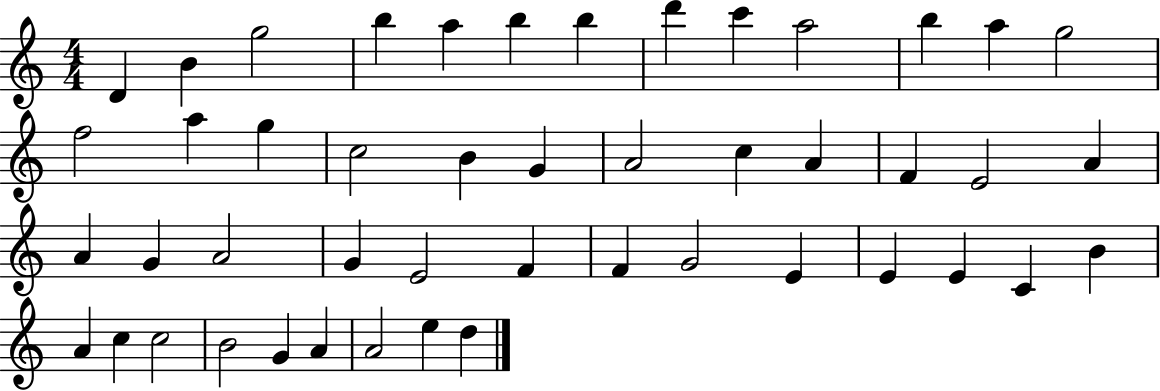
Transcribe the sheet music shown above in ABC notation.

X:1
T:
M:4/4
L:1/8
K:C
D2 B2 g4 | b2 a2 b2 b2 | d'2 c'2 a4 | b2 a2 g4 |
f4 a2 g2 | c4 B2 G2 | A4 c2 A2 | F2 E4 A2 |
A2 G2 A4 | G2 E4 F2 | F2 G4 E2 | E2 E2 C2 B2 |
A2 c2 c4 | B4 G2 A2 | A4 e2 d2 |]